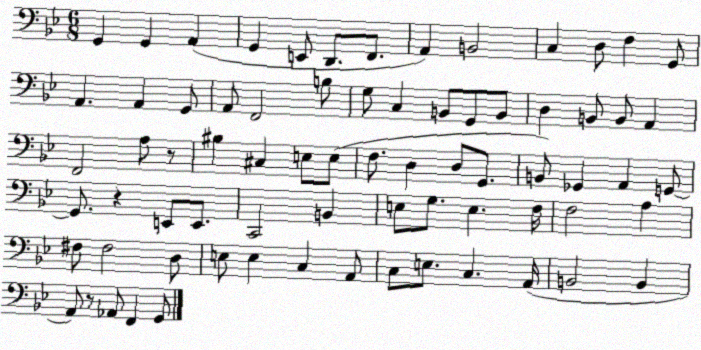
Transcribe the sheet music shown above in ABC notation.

X:1
T:
M:6/8
L:1/8
K:Bb clef=bass
G,,2 G,,2 (A,,2 | G,,2 =E,, D,,3/2 F,,3/2 | A,,2) =B,,4 | C,2 D, F,2 G,, |
A,,3 A,,2 G,, | A,, F,,4 =B, | G, C,2 =B,, G,, =B,, | D,2 =B,, =B,, A,,2 |
F,,4 A, z | ^B,2 ^C,2 =E, (=E, | F,3/2 D,2 D, G,,3/2 | =B,,) _G,,2 A,,2 =G,,- |
G,,3/2 z2 =E,, =E,,3/2 | C,,4 =B,,2 | =E, G,3/2 =E,3 F,/2 | F,4 A,2 |
^F, ^F,4 D, | =E, =E,2 C,2 A,, | C, =E,3/2 C,3 (A,,/2 | =B,,4 =B,,2 |
A,,) z _A,, F,,2 G,, |]